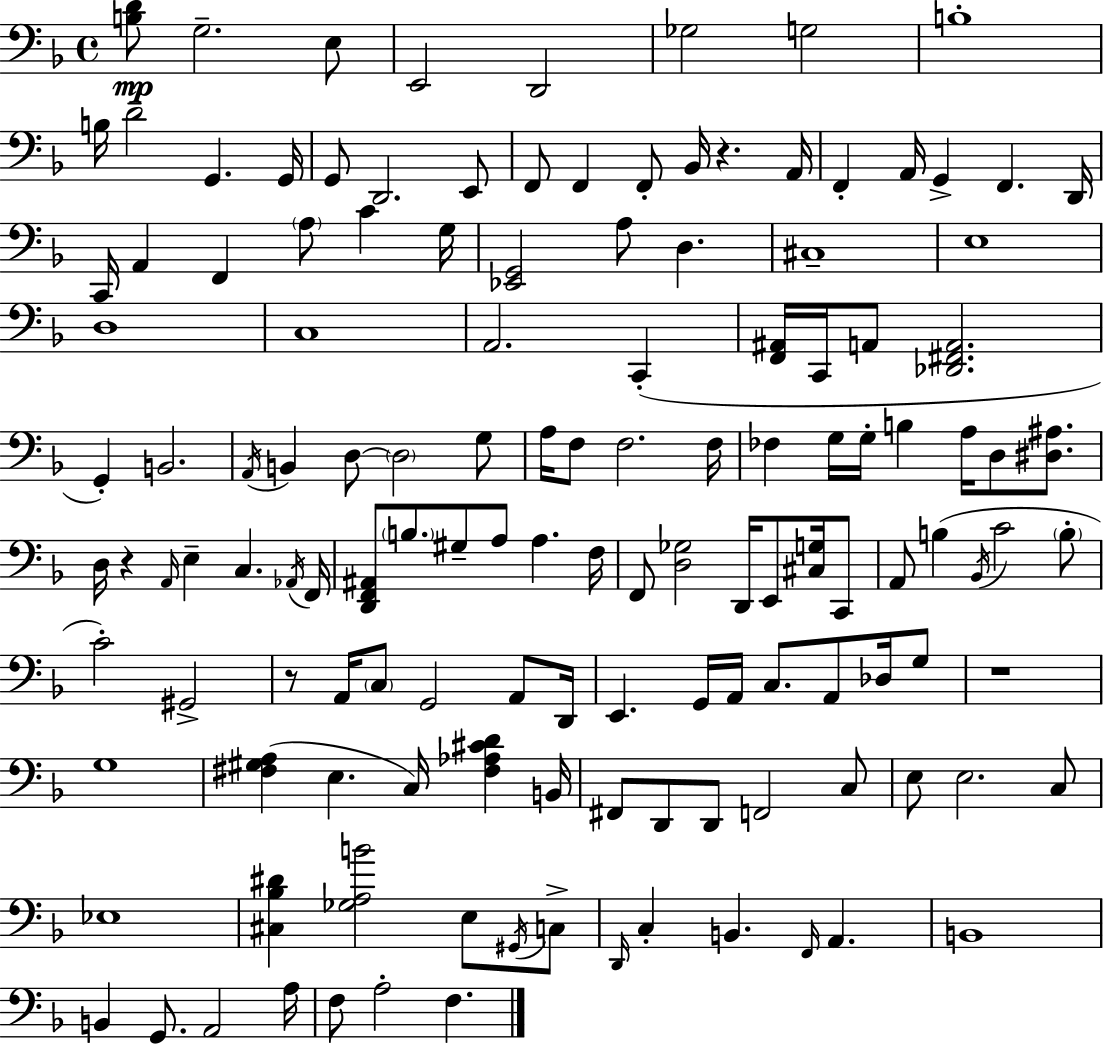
X:1
T:
M:C
L:1/8
K:Dm clef=bass
!mp![=B,D] !tenuto!G,6 E, | E,,4 D,,4 | _G,4 =G,4 | .=B,8 |
=B,/2 !tenuto!D4 G,,3 G,,/2 | G,, D,,6 E,, | F,, F,,2 .F,, B,,/2 z3 A,,/2 | .F,,2 A,,/2 !accent!G,,2 F,,3 D,,/2 |
C,,/2 A,,2 F,,2 A, C2 G,/2 | [_E,,G,,]4 A, D,3 | !tenuto!^C,8 | E,8 |
D,8 | C,8 | A,,6 (.C,,2 | [F,,^A,,]/2 C,,/2 =A,, [_D,,^F,,=A,,]6 |
.G,,2) =B,,6 | {/A,,/2} =B,,2 D,- D,4 G, | A,/2 F, F,6 F,/2 | _F,2 G,/2 .G,/2 =B,2 A,/2 D, [^D,^A,]3/2 |
D,/2 z2 {A,,/2} !tenuto!E,2 C,3 {/_A,,/2} F,,/2 | [D,,F,,^A,,] =B,3/2 !tenuto!^G, =A, =A,3 F,/2 | F,, [D,_G,]4 D,,/2 E,, [^C,=G,]/2 =C,, | A,, (=B,2 {/_B,,/2} C4 .=B, |
.C4) !accent!^G,,4 | z A,,/2 C, G,,4 A,, D,,/2 | E,,3 G,,/2 A,,/2 C,3/2 A,, _D,/2 G, | z8 |
G,8 | ([^F,^G,A,]2 E,3 C,/2) [^F,_A,^CD]2 =B,,/2 | ^F,, D,, D,, =F,,4 C, | E, E,6 C, |
_E,8 | [^C,B,^D]2 [_G,A,=B]4 E, {/^G,,/2} !accent!=C, | {D,,/2} .C,2 =B,,3 {F,,/2} A,,3 | =B,,8 |
=B,,2 G,,3/2 A,,4 A,/2 | F, .A,4 F,3 |]